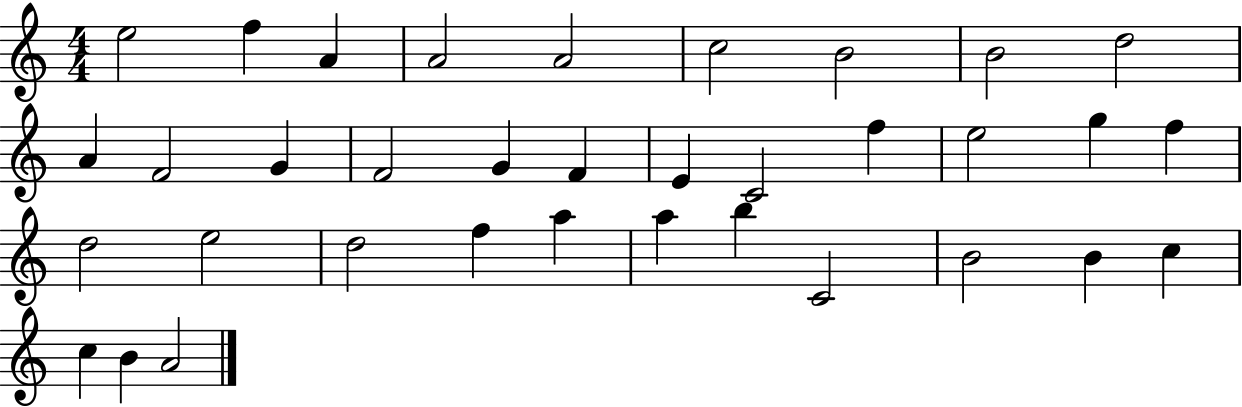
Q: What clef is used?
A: treble